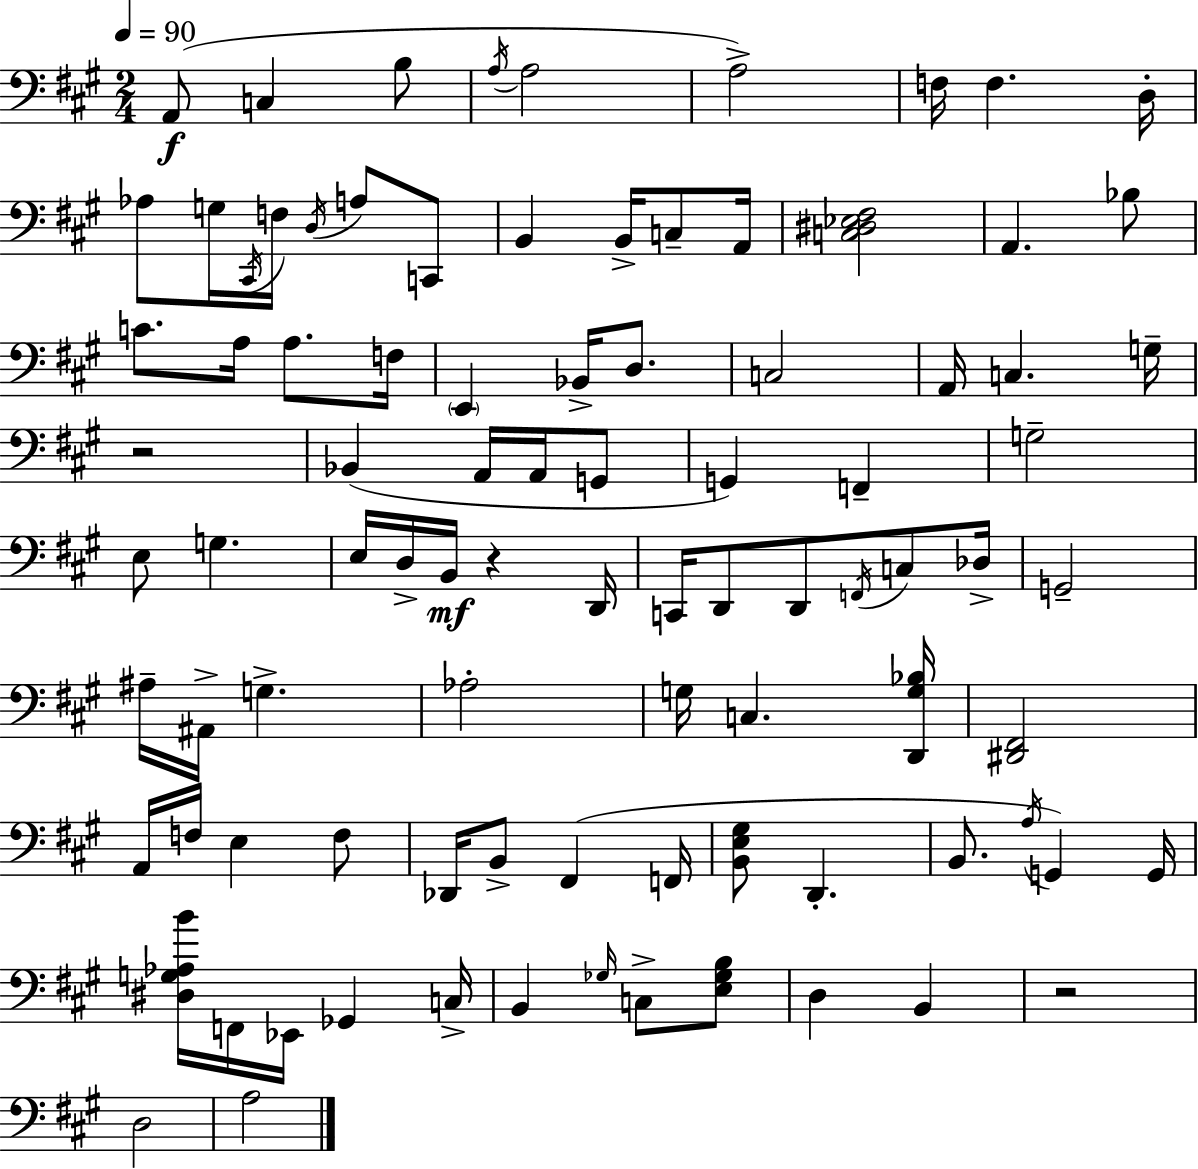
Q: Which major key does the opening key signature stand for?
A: A major